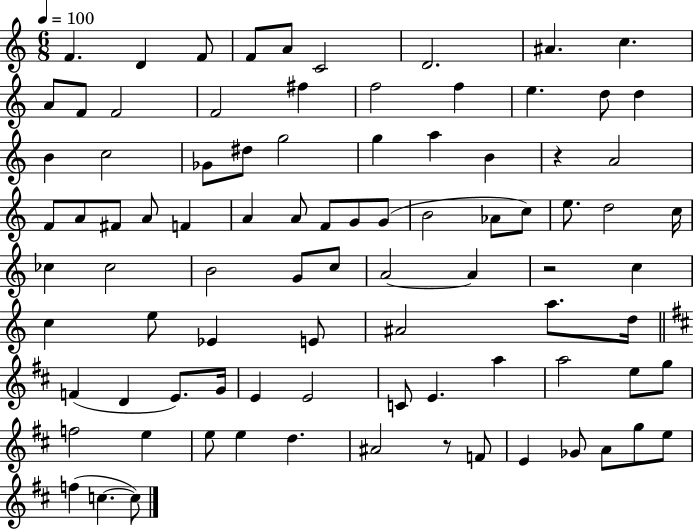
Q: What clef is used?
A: treble